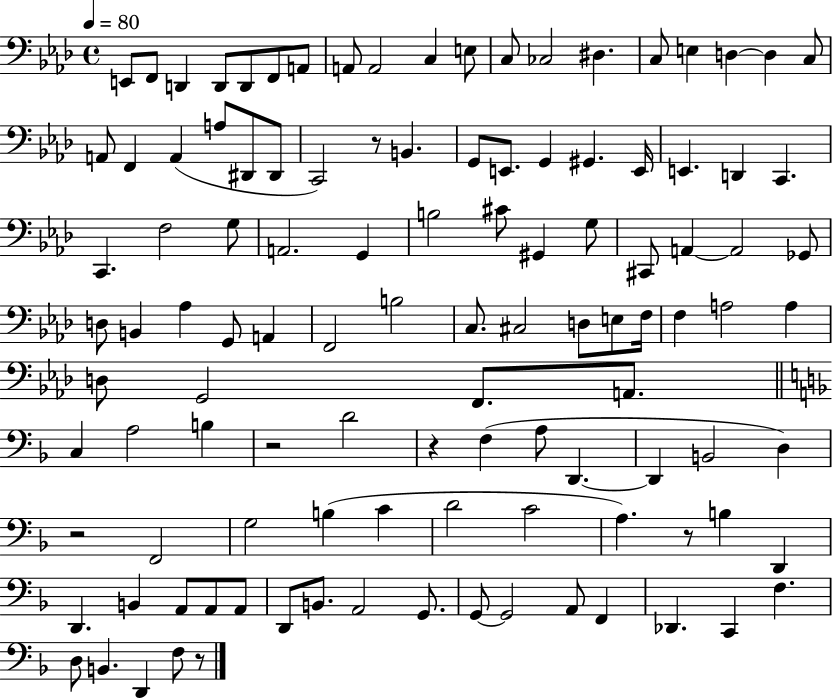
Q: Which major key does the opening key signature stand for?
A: Ab major